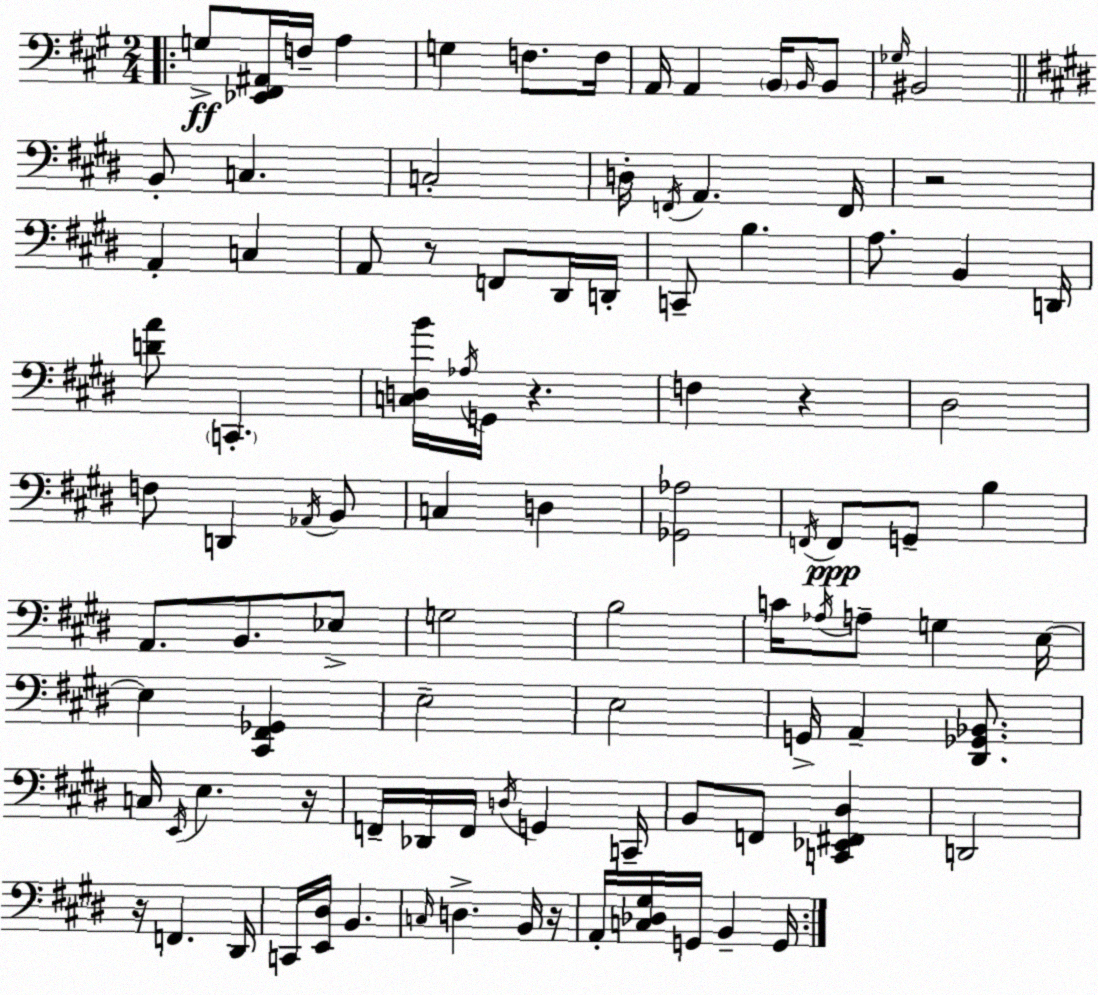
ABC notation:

X:1
T:
M:2/4
L:1/8
K:A clef=bass
|: !ff!!accent!=G, [_E,,F,,^A,,]/2 !tenuto!=F,/2 =A,2 | =G,2 =F,3/2 =F,/2 | A,,/2 A,,2 B,,/2 {B,,/2} B,, | {_G,/2} ^B,,4 ||
K:E clef=bass
.B,, =C,3 | .=C,4 | .=D,/2 {/=F,,/2} A,,3 =F,,/2 | z4 |
.A,,2 =C,2 | A,, z =F,, D,,/2 .=D,,/2 | !tenuto!=C,, B,3 | A,3/2 B,,2 =D,,/2 |
[=DA] .=C,,3 | [=C,=D,B]/2 {/_A,/2} =G,,/2 z3 | =F,2 z2 | D,4 |
=F, =D,,2 {/_A,,/2} B,, | =C,2 =D,2 | [_G,,_A,]4 | {/=F,,/2} !ppp!=F,, !tenuto!=G,, B,2 |
A,,3/2 B,,3/2 !accent!_E, | =G,4 | B,4 | =C/2 {/_A,/2} !tenuto!=A, =G,2 E,/2- |
E,2 [C,,F,,_G,,]2 | !tenuto!E,4 | E,4 | !accent!=G,,/2 !tenuto!A,,2 [D,,_G,,_B,,]3/2 |
=C,/2 {/E,,/2} E,3 z/2 | !tenuto!=F,,/2 _D,,/2 =F,,/2 {/=D,/2} =G,,2 !tenuto!=C,,/2 | B,, =F,, [=C,,_E,,^F,,D,]2 | =D,,4 |
z/2 =F,,3 D,,/2 | =C,,/2 [E,,D,]/2 B,,3 | {=C,/2} !accent!=D,3 B,,/2 z/2 | .A,,/2 [=C,_D,G,]/2 =G,,/2 !tenuto!B,,2 =G,,/2 :|